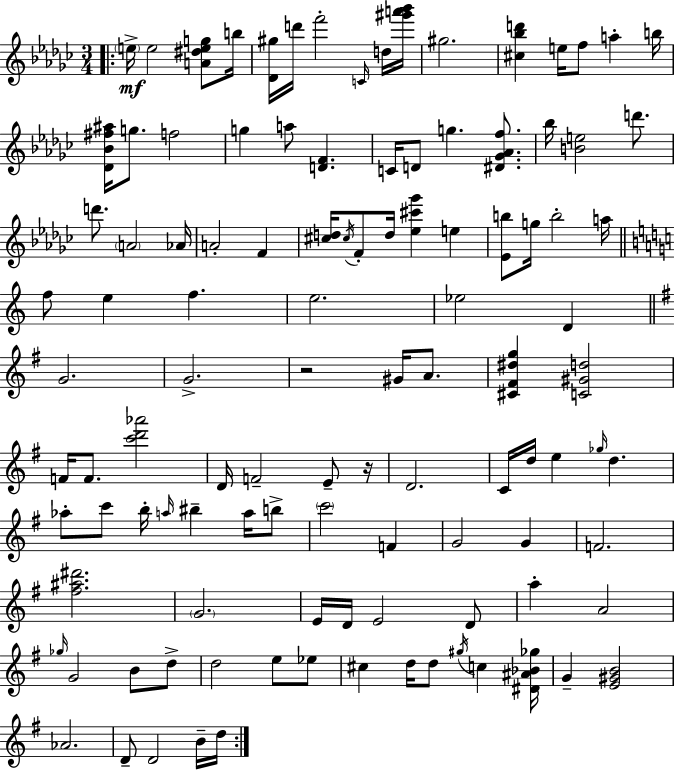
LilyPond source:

{
  \clef treble
  \numericTimeSignature
  \time 3/4
  \key ees \minor
  \repeat volta 2 { \bar ".|:" \parenthesize e''16->\mf e''2 <a' dis'' e'' g''>8 b''16 | <des' gis''>16 d'''16 f'''2-. \grace { c'16 } d''16 <gis''' a''' bes'''>16 | gis''2. | <cis'' bes'' d'''>4 e''16 f''8 a''4-. b''16 | \break <des' bes' fis'' ais''>16 g''8. f''2 | g''4 a''8 <d' f'>4. | c'16 d'8 g''4. <dis' ges' aes' f''>8. | bes''16 <b' e''>2 d'''8. | \break d'''8. \parenthesize a'2 aes'16 | a'2-. f'4 | <cis'' d''>16 \acciaccatura { cis''16 } f'8-. d''16 <ees'' cis''' ges'''>4 e''4 | <ees' b''>8 g''16 b''2-. a''16 | \break \bar "||" \break \key c \major f''8 e''4 f''4. | e''2. | ees''2 d'4 | \bar "||" \break \key e \minor g'2. | g'2.-> | r2 gis'16 a'8. | <cis' fis' dis'' g''>4 <c' gis' d''>2 | \break f'16 f'8. <c''' d''' aes'''>2 | d'16 f'2-- e'8-- r16 | d'2. | c'16 d''16 e''4 \grace { ges''16 } d''4. | \break aes''8-. c'''8 b''16-. \grace { a''16 } bis''4-- a''16 b''8-> | \parenthesize c'''2 f'4 | g'2 g'4 | f'2. | \break <fis'' ais'' dis'''>2. | \parenthesize g'2. | e'16 d'16 e'2 d'8 | a''4-. a'2 | \break \grace { ges''16 } g'2 b'8 d''8-> | d''2 e''8 ees''8 | cis''4 d''16 d''8 \acciaccatura { gis''16 } c''4 <dis' ais' bes' ges''>16 | g'4-- <e' gis' b'>2 | \break aes'2. | d'8-- d'2 b'16-- d''16 | }
}